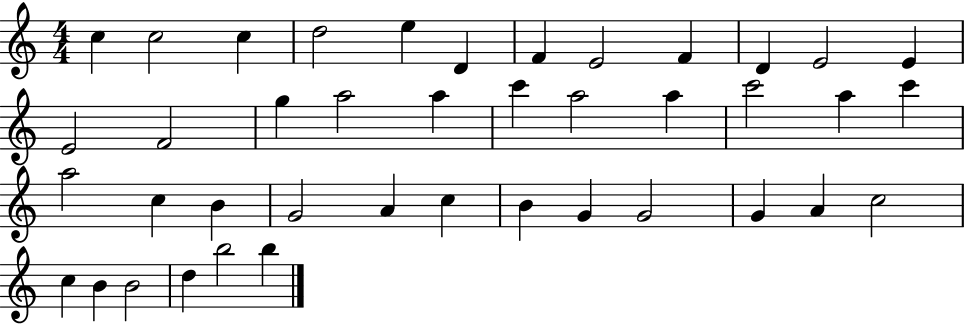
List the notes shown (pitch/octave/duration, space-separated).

C5/q C5/h C5/q D5/h E5/q D4/q F4/q E4/h F4/q D4/q E4/h E4/q E4/h F4/h G5/q A5/h A5/q C6/q A5/h A5/q C6/h A5/q C6/q A5/h C5/q B4/q G4/h A4/q C5/q B4/q G4/q G4/h G4/q A4/q C5/h C5/q B4/q B4/h D5/q B5/h B5/q